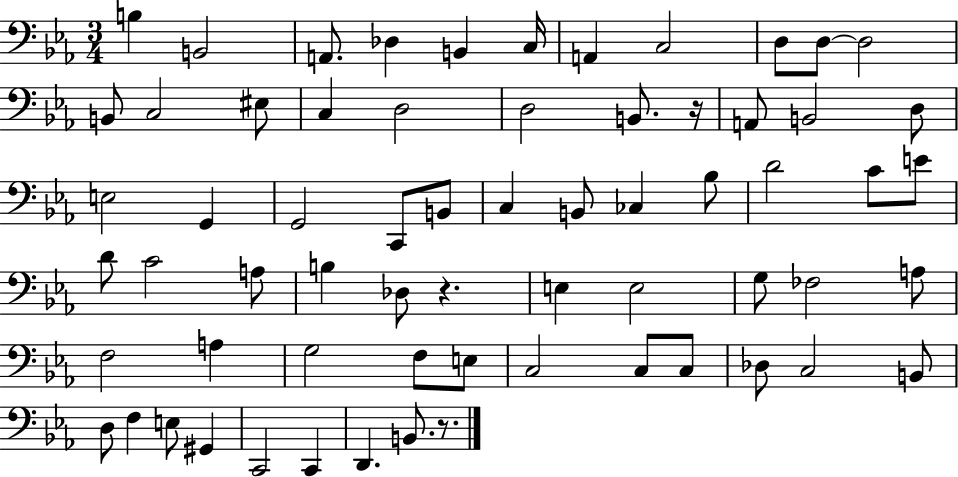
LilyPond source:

{
  \clef bass
  \numericTimeSignature
  \time 3/4
  \key ees \major
  b4 b,2 | a,8. des4 b,4 c16 | a,4 c2 | d8 d8~ d2 | \break b,8 c2 eis8 | c4 d2 | d2 b,8. r16 | a,8 b,2 d8 | \break e2 g,4 | g,2 c,8 b,8 | c4 b,8 ces4 bes8 | d'2 c'8 e'8 | \break d'8 c'2 a8 | b4 des8 r4. | e4 e2 | g8 fes2 a8 | \break f2 a4 | g2 f8 e8 | c2 c8 c8 | des8 c2 b,8 | \break d8 f4 e8 gis,4 | c,2 c,4 | d,4. b,8. r8. | \bar "|."
}